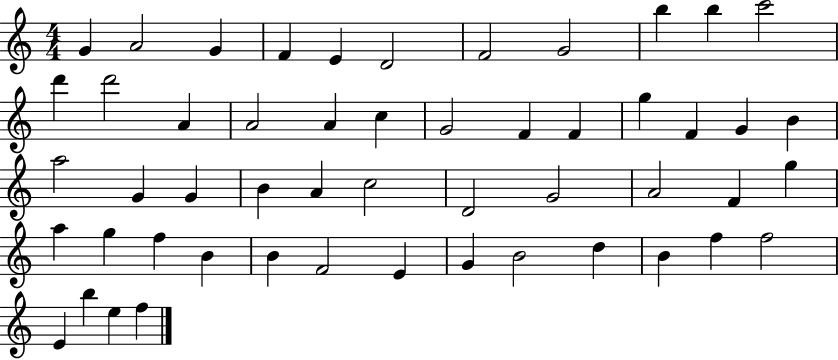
{
  \clef treble
  \numericTimeSignature
  \time 4/4
  \key c \major
  g'4 a'2 g'4 | f'4 e'4 d'2 | f'2 g'2 | b''4 b''4 c'''2 | \break d'''4 d'''2 a'4 | a'2 a'4 c''4 | g'2 f'4 f'4 | g''4 f'4 g'4 b'4 | \break a''2 g'4 g'4 | b'4 a'4 c''2 | d'2 g'2 | a'2 f'4 g''4 | \break a''4 g''4 f''4 b'4 | b'4 f'2 e'4 | g'4 b'2 d''4 | b'4 f''4 f''2 | \break e'4 b''4 e''4 f''4 | \bar "|."
}